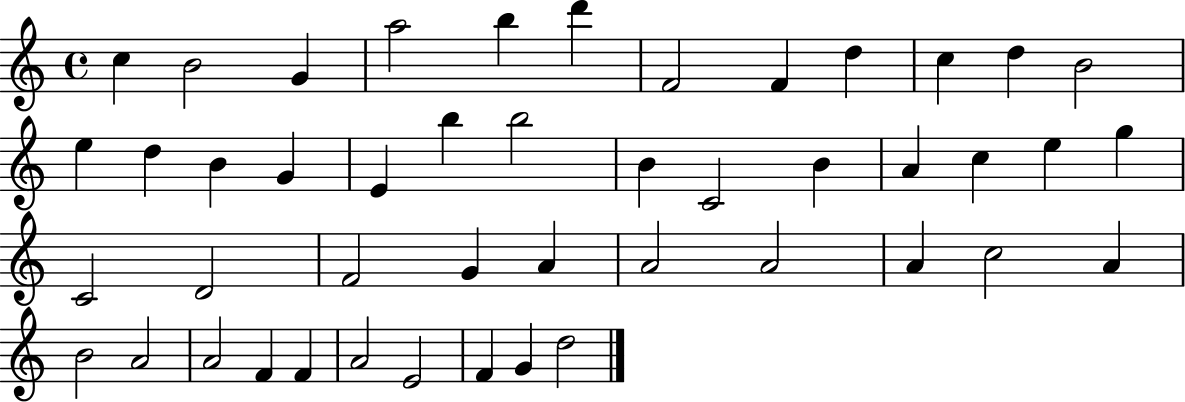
{
  \clef treble
  \time 4/4
  \defaultTimeSignature
  \key c \major
  c''4 b'2 g'4 | a''2 b''4 d'''4 | f'2 f'4 d''4 | c''4 d''4 b'2 | \break e''4 d''4 b'4 g'4 | e'4 b''4 b''2 | b'4 c'2 b'4 | a'4 c''4 e''4 g''4 | \break c'2 d'2 | f'2 g'4 a'4 | a'2 a'2 | a'4 c''2 a'4 | \break b'2 a'2 | a'2 f'4 f'4 | a'2 e'2 | f'4 g'4 d''2 | \break \bar "|."
}